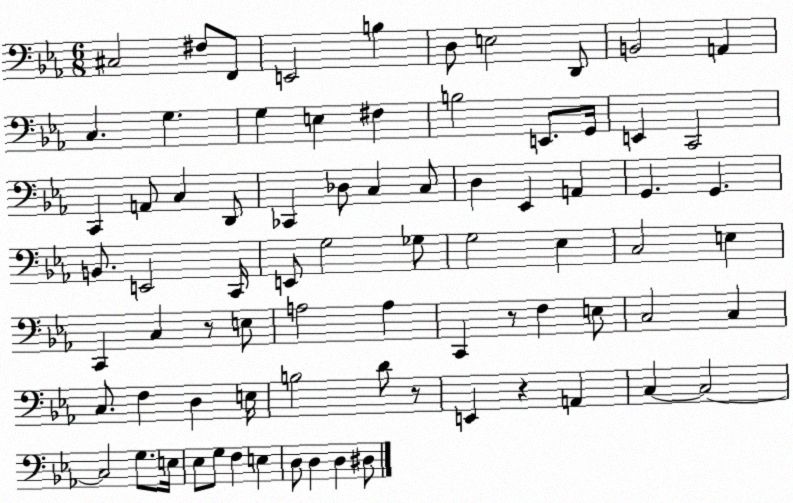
X:1
T:
M:6/8
L:1/8
K:Eb clef=bass
^C,4 ^F, =F,, | =E,,4 =B,2 | D, =E,4 D,, | =B,,4 =A,,2 |
C,3 G,3 | G,2 =E,2 ^F,2 | =B,4 =E,,3/2 G,,/2 | =E,,2 C,,4 |
C,,2 =A,, C,2 D,, | _C,,2 _D, =C,2 =C, | D,2 E,,2 =A,,2 | G,,3 G,,3 |
=B,,3/2 =E,,4 C,,/2 | =E,, G,4 _G, | G,4 E,2 | C,4 =E,2 |
C,,2 C,2 z =E, | =A,4 =A,2 | C,,2 z F,2 =E, | C,4 C,2 |
C,3/2 F,2 D,2 =E,/2 | =B,4 D z | =E,,2 z2 =A,,2 | C,2- C,4- |
C,4 G,3/2 =E,/2 | E, G, F,2 =E,2 | D, D,2 D,2 ^D, |]